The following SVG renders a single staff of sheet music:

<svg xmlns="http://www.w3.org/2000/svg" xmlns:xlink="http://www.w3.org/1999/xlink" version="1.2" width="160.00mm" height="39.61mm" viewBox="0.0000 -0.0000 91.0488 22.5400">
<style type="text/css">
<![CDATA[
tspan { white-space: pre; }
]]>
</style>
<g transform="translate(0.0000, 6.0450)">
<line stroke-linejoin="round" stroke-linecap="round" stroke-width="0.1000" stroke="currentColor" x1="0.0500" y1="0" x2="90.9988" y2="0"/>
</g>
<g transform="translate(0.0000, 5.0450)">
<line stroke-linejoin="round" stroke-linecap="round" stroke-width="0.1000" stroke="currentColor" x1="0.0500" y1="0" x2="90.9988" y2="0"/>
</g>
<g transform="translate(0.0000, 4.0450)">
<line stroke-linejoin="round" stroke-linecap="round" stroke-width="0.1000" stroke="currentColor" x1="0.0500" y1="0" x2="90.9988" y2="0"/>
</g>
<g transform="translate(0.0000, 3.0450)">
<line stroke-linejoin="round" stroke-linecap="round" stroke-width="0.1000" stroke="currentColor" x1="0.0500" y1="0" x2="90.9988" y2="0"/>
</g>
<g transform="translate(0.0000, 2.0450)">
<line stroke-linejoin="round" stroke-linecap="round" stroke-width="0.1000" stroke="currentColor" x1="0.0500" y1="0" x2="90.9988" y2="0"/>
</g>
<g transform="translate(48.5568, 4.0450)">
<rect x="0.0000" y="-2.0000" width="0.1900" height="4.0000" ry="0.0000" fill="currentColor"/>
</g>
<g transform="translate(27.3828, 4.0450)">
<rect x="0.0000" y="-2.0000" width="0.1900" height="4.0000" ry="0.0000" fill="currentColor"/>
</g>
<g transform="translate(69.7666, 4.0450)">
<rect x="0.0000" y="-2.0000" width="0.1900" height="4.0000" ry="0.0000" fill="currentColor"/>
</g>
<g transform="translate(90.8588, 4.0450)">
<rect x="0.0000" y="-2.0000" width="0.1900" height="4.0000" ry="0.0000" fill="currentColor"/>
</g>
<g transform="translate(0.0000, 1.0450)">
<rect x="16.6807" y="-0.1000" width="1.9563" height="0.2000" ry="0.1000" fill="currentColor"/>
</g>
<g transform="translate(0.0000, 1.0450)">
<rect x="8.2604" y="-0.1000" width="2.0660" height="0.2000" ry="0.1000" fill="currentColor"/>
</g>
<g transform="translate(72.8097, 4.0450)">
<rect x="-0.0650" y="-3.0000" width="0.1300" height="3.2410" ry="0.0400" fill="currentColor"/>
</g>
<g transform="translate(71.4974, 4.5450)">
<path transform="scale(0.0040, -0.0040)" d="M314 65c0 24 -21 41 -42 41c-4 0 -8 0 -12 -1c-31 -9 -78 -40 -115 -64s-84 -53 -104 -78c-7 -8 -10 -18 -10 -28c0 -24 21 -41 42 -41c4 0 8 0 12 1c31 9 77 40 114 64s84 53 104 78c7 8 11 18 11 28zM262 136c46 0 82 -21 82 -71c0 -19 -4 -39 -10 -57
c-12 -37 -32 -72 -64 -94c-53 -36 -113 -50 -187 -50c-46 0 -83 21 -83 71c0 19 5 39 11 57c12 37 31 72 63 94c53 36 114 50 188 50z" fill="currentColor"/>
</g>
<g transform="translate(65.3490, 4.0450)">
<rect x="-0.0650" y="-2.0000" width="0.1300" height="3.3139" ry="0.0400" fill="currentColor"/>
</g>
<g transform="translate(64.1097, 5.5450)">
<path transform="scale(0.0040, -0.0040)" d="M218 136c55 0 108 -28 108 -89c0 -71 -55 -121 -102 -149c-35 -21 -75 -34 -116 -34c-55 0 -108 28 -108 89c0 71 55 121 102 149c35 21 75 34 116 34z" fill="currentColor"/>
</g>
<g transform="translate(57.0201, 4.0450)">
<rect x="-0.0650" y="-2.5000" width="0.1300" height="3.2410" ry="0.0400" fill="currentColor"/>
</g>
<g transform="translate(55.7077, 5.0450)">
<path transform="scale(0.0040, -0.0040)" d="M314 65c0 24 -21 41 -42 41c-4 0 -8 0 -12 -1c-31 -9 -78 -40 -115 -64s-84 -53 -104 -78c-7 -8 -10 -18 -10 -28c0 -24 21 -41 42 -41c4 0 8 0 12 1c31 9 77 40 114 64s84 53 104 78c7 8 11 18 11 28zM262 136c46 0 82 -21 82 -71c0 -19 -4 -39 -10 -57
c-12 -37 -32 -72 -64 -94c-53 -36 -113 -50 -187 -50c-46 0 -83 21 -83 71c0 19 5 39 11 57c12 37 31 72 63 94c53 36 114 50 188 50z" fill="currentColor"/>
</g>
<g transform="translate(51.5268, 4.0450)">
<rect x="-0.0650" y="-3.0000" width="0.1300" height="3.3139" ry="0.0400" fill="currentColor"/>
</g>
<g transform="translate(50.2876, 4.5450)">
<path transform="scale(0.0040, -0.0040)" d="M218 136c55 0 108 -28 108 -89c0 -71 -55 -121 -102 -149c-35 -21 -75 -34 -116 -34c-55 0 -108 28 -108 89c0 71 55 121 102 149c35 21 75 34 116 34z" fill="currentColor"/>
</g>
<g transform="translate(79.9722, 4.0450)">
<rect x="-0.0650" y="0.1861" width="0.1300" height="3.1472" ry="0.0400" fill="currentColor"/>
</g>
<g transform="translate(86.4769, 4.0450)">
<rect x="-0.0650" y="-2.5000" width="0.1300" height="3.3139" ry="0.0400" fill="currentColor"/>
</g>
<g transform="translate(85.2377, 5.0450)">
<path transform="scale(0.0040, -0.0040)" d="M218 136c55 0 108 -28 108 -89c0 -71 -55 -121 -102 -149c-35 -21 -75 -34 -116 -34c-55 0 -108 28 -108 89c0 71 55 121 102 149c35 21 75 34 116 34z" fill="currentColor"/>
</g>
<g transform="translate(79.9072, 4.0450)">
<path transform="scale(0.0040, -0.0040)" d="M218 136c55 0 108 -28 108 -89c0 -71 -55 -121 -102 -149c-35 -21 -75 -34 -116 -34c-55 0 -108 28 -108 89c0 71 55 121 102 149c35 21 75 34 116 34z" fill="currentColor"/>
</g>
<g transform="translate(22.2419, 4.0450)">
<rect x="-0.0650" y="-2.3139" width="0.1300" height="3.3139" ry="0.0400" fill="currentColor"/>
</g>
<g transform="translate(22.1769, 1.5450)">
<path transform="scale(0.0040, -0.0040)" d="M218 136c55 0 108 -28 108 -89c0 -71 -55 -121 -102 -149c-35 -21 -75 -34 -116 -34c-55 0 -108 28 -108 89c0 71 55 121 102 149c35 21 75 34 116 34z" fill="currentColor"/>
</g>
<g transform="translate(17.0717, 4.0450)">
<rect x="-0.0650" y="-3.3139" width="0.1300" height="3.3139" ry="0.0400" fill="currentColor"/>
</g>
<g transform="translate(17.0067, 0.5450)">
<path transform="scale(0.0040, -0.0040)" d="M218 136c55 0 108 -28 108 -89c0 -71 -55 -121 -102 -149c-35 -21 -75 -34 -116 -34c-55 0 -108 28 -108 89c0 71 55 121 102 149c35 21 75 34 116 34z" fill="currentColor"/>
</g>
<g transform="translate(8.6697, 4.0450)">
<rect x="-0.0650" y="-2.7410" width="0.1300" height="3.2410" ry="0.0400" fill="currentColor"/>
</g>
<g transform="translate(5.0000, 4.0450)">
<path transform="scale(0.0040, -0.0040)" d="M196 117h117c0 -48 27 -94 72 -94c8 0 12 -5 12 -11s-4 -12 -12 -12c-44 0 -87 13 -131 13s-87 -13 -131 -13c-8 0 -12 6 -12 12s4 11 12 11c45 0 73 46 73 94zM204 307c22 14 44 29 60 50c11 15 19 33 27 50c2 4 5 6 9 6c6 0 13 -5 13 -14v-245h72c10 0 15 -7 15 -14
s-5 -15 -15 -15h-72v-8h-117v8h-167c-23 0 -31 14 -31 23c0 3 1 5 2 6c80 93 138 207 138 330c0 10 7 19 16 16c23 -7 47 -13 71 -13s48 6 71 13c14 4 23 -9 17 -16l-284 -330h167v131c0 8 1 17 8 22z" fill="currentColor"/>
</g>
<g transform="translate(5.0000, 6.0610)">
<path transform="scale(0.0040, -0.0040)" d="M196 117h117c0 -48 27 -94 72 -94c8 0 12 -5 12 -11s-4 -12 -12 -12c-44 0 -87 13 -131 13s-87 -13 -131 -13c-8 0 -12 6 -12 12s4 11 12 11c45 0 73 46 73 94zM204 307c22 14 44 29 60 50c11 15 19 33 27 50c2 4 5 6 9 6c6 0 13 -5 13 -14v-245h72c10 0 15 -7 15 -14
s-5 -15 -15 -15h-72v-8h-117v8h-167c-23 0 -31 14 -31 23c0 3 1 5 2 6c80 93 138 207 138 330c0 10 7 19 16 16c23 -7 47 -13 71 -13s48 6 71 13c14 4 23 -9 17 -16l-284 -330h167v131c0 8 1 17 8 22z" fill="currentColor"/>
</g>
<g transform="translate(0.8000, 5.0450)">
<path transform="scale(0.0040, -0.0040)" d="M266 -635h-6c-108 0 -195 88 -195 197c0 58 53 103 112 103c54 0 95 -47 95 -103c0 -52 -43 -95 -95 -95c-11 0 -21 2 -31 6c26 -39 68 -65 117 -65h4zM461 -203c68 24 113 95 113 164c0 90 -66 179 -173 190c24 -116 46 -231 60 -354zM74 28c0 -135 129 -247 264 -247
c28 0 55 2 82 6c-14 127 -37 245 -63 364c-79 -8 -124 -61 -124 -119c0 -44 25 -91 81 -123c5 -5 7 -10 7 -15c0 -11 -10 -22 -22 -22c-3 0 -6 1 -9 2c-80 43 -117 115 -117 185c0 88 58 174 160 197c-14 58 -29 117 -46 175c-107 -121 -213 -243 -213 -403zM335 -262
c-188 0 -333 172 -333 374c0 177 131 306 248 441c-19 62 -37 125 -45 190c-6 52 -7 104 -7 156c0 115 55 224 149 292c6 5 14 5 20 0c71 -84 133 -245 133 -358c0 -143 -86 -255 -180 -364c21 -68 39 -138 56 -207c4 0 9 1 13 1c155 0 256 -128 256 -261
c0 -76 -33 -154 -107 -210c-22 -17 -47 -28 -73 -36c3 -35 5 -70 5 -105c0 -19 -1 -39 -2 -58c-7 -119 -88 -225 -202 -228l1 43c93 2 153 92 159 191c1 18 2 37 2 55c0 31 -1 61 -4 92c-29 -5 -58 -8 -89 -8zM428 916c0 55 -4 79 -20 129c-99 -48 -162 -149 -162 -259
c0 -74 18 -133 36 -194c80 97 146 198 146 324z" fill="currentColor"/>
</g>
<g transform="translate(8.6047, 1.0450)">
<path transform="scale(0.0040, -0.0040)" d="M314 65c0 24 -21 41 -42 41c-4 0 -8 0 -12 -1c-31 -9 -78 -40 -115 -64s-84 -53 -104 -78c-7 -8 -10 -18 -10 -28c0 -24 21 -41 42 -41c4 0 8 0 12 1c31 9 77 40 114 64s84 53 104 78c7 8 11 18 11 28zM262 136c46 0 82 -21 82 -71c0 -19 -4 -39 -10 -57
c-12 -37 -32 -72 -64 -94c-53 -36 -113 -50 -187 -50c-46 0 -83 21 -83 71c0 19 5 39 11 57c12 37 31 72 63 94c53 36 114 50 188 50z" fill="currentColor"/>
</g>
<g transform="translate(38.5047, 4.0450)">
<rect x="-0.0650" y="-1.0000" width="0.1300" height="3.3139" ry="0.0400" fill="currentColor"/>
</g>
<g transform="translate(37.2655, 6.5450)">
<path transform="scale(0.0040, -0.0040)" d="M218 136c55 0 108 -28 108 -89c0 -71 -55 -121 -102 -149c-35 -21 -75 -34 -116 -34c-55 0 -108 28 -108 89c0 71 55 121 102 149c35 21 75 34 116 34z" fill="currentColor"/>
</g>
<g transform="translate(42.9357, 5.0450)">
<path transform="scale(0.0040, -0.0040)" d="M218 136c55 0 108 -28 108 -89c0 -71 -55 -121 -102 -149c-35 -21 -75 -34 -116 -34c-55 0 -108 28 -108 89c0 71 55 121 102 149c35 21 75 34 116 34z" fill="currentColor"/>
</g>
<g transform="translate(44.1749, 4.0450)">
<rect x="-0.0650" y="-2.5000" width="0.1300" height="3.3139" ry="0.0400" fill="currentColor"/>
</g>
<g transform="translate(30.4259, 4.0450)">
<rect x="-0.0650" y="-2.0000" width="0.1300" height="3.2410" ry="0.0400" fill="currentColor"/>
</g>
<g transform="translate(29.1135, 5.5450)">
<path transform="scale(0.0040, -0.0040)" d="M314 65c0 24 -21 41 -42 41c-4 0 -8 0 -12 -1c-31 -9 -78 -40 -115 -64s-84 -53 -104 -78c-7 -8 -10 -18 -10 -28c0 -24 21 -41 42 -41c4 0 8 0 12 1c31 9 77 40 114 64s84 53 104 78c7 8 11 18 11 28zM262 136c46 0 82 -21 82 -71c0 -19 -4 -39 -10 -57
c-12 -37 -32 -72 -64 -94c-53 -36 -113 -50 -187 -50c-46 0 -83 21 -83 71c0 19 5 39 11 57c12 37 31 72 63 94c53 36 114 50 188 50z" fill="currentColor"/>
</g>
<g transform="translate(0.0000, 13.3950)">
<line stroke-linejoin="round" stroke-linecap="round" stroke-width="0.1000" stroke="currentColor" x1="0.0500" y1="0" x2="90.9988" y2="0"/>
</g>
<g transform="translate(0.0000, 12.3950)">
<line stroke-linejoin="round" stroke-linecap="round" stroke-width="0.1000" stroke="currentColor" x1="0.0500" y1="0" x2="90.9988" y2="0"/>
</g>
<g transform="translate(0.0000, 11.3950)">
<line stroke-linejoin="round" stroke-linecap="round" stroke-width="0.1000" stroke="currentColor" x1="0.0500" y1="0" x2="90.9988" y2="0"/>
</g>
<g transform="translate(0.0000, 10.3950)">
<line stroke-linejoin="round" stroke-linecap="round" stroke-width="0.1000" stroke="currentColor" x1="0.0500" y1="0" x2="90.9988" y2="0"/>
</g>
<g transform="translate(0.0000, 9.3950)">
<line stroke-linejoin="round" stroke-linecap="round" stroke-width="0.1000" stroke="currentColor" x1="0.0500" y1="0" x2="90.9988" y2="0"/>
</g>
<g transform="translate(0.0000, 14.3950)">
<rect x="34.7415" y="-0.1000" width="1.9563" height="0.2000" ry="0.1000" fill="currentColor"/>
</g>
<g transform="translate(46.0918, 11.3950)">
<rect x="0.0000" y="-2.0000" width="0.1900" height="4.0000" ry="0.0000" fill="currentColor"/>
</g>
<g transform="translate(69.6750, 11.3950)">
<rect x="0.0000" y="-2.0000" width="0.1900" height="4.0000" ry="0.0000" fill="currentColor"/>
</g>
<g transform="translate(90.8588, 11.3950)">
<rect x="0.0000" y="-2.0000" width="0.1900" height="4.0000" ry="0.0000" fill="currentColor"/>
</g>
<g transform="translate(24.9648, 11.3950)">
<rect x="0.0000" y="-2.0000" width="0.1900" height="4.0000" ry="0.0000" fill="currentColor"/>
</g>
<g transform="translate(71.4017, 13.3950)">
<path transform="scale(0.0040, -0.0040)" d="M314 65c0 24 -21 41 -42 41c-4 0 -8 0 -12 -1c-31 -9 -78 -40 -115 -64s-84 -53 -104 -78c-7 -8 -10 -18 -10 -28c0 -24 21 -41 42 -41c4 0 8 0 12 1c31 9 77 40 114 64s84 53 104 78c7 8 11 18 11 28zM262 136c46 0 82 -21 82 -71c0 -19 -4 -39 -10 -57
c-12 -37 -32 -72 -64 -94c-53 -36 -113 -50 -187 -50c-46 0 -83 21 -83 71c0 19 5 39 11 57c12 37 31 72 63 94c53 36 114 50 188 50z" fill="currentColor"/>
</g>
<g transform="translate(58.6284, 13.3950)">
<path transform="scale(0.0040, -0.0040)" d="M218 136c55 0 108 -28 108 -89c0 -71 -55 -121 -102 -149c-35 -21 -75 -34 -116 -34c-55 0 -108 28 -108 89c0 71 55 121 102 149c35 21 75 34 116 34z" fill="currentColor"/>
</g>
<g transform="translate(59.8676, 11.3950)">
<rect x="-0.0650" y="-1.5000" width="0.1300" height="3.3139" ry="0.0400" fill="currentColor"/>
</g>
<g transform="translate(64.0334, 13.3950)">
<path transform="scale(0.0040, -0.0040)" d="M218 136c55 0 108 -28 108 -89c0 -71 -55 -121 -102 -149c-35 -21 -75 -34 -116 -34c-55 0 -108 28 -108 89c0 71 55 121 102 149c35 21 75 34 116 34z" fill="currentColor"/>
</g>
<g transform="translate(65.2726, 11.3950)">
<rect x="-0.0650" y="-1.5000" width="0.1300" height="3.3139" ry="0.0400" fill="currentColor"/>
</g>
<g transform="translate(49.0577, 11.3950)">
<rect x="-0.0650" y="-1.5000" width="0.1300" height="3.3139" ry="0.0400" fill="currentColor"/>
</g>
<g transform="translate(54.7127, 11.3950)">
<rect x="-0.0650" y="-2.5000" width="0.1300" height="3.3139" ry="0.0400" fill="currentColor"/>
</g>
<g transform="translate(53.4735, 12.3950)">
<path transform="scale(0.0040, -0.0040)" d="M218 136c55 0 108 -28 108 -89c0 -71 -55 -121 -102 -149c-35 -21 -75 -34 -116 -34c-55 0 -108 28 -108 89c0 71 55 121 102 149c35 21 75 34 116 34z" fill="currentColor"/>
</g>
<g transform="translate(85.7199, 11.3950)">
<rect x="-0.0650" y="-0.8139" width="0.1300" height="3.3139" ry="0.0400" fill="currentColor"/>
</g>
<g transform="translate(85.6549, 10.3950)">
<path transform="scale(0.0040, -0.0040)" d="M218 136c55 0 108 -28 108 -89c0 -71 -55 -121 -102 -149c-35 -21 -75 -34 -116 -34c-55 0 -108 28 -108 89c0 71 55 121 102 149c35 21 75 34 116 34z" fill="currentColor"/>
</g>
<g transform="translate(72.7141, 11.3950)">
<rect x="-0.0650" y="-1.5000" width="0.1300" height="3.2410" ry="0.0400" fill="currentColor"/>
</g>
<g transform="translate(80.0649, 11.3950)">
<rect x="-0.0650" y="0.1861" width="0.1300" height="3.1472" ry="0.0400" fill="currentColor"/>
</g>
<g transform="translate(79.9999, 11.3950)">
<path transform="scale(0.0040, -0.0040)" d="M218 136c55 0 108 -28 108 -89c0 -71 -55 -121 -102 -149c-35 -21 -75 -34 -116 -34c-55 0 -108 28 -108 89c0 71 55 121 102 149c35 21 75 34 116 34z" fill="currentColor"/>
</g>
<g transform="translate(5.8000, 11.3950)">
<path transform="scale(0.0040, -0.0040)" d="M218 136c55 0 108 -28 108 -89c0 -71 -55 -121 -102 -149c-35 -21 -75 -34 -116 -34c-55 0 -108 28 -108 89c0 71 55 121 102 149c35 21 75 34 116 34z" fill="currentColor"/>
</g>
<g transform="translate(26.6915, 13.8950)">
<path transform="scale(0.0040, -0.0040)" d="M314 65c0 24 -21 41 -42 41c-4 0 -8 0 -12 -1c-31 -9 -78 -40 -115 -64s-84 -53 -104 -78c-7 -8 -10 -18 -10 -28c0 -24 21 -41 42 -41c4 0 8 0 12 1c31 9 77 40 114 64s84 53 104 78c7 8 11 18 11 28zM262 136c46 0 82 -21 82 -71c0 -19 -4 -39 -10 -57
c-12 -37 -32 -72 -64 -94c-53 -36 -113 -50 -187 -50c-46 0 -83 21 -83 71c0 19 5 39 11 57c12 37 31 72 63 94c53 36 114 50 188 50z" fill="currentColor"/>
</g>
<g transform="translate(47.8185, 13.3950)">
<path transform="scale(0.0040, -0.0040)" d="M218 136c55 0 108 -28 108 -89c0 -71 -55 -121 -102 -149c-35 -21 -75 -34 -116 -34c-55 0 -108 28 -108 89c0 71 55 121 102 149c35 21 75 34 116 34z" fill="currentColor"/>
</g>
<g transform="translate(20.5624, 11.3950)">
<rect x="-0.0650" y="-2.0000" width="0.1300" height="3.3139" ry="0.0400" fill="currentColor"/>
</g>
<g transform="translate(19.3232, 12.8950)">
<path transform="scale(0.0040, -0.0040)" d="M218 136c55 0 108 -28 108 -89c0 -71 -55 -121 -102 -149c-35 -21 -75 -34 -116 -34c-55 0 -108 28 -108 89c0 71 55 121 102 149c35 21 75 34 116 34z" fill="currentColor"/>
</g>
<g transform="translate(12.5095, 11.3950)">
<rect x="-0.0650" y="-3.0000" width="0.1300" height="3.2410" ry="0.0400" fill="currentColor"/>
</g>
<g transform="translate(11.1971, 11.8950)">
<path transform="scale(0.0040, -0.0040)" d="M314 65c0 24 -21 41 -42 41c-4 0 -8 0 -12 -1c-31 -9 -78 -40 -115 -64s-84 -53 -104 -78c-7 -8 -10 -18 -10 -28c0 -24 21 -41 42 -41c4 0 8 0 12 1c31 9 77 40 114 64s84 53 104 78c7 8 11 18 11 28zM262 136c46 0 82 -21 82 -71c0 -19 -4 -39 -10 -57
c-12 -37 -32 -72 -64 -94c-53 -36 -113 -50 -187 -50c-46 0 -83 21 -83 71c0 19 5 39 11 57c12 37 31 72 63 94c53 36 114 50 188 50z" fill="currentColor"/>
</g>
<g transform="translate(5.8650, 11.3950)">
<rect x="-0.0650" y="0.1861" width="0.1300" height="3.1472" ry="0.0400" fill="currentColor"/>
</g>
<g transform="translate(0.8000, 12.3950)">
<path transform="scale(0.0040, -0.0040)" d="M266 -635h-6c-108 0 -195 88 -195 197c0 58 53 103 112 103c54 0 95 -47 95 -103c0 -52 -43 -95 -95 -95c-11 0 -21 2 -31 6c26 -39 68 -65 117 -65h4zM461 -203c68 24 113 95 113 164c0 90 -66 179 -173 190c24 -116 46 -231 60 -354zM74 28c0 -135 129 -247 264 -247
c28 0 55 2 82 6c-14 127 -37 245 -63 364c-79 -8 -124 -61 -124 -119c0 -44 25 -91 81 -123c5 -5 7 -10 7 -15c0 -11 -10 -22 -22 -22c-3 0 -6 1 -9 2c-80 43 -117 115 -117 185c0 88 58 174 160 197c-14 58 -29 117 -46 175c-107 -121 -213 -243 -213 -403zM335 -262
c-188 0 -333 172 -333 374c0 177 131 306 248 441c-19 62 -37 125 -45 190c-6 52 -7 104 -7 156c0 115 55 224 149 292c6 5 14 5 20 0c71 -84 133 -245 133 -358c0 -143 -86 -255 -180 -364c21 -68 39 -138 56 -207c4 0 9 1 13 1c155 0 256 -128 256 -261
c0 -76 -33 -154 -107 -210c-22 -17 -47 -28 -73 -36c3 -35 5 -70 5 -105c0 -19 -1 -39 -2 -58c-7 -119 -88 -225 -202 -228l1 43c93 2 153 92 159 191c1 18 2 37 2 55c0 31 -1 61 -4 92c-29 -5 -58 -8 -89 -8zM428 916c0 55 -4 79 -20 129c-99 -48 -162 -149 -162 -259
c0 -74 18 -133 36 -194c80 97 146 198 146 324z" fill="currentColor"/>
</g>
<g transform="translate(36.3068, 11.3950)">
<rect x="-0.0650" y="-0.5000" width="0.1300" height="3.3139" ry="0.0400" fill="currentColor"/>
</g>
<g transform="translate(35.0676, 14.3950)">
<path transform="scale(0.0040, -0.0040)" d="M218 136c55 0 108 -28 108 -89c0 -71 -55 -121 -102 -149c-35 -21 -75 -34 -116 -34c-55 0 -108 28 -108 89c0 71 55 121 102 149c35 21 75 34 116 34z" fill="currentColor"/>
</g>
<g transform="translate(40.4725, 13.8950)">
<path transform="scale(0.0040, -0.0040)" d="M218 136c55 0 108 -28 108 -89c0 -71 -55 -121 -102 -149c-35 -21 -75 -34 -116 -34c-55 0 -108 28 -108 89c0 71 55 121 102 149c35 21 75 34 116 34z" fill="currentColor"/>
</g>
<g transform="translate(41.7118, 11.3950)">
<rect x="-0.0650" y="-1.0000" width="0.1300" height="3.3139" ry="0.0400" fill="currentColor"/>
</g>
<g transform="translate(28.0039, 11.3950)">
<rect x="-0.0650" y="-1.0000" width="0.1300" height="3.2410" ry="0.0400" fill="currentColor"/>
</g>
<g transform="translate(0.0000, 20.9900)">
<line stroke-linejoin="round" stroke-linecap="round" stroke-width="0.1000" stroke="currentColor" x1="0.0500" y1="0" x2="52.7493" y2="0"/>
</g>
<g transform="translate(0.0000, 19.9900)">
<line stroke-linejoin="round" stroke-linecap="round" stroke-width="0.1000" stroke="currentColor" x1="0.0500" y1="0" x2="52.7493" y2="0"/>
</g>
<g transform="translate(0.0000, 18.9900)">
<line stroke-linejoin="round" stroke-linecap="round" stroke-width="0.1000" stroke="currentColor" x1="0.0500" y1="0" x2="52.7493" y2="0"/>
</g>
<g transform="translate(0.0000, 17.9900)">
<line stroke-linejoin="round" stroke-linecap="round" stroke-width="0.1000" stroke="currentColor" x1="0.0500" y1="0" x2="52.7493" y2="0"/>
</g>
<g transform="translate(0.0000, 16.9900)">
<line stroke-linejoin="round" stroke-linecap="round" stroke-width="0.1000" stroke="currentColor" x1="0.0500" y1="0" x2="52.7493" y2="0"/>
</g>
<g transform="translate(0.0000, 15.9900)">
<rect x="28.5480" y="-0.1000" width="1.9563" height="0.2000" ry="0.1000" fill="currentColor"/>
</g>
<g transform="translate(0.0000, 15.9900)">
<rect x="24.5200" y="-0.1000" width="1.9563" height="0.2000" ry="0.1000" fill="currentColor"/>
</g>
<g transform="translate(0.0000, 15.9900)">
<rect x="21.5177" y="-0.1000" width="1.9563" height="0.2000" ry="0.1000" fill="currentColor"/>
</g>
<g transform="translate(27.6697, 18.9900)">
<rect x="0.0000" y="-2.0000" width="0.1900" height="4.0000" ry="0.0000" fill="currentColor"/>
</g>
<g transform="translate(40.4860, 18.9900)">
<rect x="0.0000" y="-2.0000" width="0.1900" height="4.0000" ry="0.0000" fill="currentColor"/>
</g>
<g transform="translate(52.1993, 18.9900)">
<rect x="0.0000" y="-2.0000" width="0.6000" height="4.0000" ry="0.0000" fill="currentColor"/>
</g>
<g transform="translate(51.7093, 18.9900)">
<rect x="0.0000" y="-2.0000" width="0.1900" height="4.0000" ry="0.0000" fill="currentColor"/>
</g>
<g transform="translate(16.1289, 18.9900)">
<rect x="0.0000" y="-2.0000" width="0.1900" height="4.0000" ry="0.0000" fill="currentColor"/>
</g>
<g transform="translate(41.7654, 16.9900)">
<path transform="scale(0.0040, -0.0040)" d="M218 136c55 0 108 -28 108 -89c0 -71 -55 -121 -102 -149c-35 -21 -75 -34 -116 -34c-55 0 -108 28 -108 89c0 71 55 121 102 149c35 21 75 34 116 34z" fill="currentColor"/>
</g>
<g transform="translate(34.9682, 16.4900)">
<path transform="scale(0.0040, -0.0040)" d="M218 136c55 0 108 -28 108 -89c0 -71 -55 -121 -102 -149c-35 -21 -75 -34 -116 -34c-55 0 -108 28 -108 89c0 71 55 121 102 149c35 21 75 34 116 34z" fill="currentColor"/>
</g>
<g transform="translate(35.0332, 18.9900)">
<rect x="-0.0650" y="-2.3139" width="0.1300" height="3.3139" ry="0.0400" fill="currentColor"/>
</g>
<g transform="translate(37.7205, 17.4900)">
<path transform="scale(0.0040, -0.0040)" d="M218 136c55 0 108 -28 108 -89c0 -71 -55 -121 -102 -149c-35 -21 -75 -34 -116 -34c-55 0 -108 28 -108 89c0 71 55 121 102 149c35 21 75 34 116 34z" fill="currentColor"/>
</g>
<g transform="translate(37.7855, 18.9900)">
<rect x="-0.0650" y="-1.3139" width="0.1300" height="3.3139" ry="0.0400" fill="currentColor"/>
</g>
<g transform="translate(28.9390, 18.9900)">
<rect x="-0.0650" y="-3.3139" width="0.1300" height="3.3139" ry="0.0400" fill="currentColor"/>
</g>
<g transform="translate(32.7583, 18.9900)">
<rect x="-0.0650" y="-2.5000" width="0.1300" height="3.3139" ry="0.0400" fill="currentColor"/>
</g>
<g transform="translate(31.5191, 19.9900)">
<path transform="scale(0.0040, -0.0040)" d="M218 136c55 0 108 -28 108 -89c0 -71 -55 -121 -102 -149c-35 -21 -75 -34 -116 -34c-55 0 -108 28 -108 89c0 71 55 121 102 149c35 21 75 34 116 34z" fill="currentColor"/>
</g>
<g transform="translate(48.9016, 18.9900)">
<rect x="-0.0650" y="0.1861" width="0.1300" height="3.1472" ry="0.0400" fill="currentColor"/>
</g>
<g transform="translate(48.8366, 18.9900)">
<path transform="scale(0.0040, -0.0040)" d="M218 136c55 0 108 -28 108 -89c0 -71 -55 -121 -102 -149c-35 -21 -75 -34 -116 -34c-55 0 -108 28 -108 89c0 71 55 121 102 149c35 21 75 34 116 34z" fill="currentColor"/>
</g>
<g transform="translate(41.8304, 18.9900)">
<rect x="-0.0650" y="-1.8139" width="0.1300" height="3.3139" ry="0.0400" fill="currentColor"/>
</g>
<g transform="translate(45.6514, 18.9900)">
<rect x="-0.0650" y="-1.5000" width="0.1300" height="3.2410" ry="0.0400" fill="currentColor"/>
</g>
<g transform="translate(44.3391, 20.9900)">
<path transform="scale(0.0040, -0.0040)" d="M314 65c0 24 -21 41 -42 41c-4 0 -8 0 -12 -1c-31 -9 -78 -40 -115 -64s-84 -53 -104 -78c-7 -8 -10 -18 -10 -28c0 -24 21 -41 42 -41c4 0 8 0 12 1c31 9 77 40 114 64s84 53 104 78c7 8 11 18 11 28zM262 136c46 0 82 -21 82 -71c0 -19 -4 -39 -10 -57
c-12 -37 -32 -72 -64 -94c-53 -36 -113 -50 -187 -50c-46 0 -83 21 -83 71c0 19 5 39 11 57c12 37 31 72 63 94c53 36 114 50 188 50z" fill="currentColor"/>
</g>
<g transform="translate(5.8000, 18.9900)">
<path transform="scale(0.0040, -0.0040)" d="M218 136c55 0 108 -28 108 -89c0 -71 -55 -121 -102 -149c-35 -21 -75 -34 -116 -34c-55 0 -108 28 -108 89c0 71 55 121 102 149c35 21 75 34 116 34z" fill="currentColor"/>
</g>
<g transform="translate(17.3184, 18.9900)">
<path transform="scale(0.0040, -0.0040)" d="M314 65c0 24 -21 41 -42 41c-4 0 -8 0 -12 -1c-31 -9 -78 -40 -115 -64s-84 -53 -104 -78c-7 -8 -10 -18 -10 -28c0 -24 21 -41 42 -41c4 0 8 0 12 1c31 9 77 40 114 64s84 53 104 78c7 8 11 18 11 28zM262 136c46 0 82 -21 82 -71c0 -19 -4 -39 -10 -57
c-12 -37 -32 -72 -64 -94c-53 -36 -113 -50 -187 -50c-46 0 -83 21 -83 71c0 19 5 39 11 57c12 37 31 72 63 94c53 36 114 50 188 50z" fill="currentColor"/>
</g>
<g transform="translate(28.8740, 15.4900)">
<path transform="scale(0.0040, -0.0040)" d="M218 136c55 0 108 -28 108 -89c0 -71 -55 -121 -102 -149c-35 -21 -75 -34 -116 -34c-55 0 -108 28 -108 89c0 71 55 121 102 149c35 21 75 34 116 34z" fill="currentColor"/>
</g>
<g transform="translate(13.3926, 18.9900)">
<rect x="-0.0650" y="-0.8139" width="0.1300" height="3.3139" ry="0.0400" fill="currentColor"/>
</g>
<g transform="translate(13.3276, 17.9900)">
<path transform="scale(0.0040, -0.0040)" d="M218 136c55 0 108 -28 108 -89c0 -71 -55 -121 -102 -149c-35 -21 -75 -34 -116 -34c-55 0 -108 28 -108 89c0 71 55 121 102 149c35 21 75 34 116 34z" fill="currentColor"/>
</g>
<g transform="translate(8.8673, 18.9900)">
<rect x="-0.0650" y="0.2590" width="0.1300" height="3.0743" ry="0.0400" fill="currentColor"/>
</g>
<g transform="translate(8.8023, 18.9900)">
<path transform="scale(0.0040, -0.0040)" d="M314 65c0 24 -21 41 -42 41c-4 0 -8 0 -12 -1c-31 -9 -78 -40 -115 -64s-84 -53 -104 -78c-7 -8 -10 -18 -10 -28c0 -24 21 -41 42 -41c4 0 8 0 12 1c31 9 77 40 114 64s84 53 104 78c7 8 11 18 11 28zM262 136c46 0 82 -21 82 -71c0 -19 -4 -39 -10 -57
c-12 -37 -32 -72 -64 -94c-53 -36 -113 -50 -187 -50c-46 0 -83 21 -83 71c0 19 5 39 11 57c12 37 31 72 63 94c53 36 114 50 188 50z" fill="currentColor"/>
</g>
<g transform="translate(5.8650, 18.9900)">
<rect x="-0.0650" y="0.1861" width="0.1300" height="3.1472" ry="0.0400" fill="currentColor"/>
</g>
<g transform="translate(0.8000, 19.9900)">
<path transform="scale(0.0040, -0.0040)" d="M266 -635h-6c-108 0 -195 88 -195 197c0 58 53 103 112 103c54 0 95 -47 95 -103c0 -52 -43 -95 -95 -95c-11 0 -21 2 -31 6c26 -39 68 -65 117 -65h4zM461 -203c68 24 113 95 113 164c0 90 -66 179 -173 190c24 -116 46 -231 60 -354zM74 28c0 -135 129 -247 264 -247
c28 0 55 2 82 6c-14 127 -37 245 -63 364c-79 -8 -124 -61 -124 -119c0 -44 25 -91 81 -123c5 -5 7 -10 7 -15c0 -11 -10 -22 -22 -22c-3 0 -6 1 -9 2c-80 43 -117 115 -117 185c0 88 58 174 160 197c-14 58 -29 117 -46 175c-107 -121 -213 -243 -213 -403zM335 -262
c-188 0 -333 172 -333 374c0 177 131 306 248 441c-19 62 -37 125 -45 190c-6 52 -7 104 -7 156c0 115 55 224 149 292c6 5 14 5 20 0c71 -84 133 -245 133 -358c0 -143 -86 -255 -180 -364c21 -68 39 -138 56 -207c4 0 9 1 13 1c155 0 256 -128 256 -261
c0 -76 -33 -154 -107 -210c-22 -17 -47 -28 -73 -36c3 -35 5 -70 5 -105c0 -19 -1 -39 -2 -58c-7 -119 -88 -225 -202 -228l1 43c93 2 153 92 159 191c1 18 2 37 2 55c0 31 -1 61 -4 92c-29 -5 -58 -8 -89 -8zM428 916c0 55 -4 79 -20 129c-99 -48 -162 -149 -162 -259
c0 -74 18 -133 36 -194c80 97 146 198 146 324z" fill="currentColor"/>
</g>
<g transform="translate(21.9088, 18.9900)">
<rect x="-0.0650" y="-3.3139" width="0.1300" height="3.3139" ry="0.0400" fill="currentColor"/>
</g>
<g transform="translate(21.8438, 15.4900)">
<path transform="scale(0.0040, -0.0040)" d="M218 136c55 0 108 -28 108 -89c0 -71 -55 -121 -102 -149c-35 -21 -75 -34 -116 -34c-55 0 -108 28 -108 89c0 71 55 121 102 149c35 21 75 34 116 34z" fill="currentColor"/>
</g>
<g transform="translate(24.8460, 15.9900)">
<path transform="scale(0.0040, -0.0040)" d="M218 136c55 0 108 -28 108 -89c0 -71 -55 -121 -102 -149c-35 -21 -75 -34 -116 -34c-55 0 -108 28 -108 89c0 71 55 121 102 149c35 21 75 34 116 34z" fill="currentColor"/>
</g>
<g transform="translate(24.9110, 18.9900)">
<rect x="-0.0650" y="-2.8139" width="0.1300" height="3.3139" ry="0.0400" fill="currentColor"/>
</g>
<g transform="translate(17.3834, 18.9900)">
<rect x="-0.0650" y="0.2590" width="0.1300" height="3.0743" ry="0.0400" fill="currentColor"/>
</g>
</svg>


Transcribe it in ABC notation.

X:1
T:
M:4/4
L:1/8
K:C
a4 b2 g2 | F4 D2 G2 | A2 G4 F2 | A4 B2 G2 |
B2 A4 F2 | D4 C2 D2 | E2 G2 E2 E2 | E4 B2 d2 |
B2 B4 d2 | B4 b2 a2 | b2 G2 g2 e2 | f2 E4 B2 |]